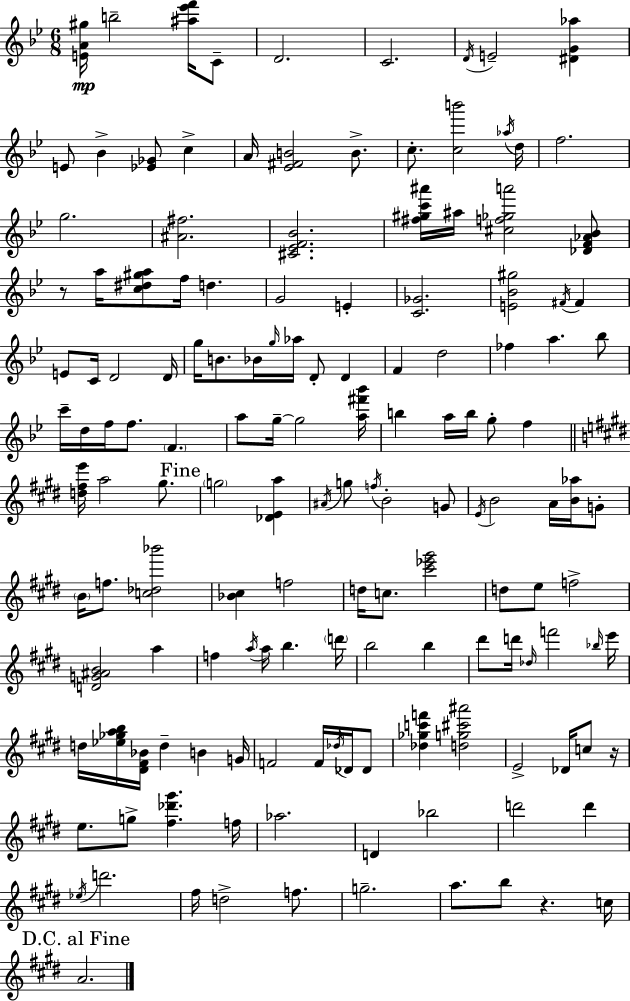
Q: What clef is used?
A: treble